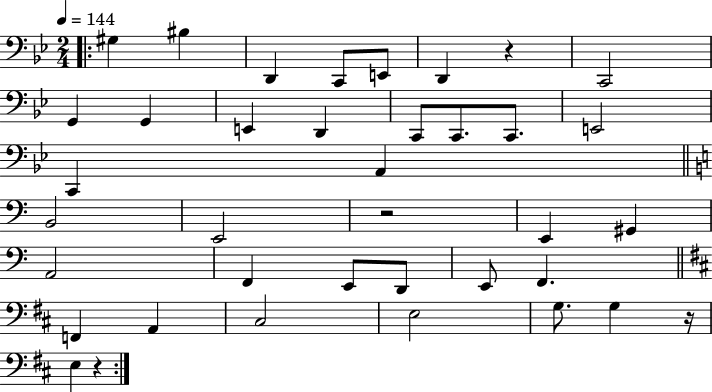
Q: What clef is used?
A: bass